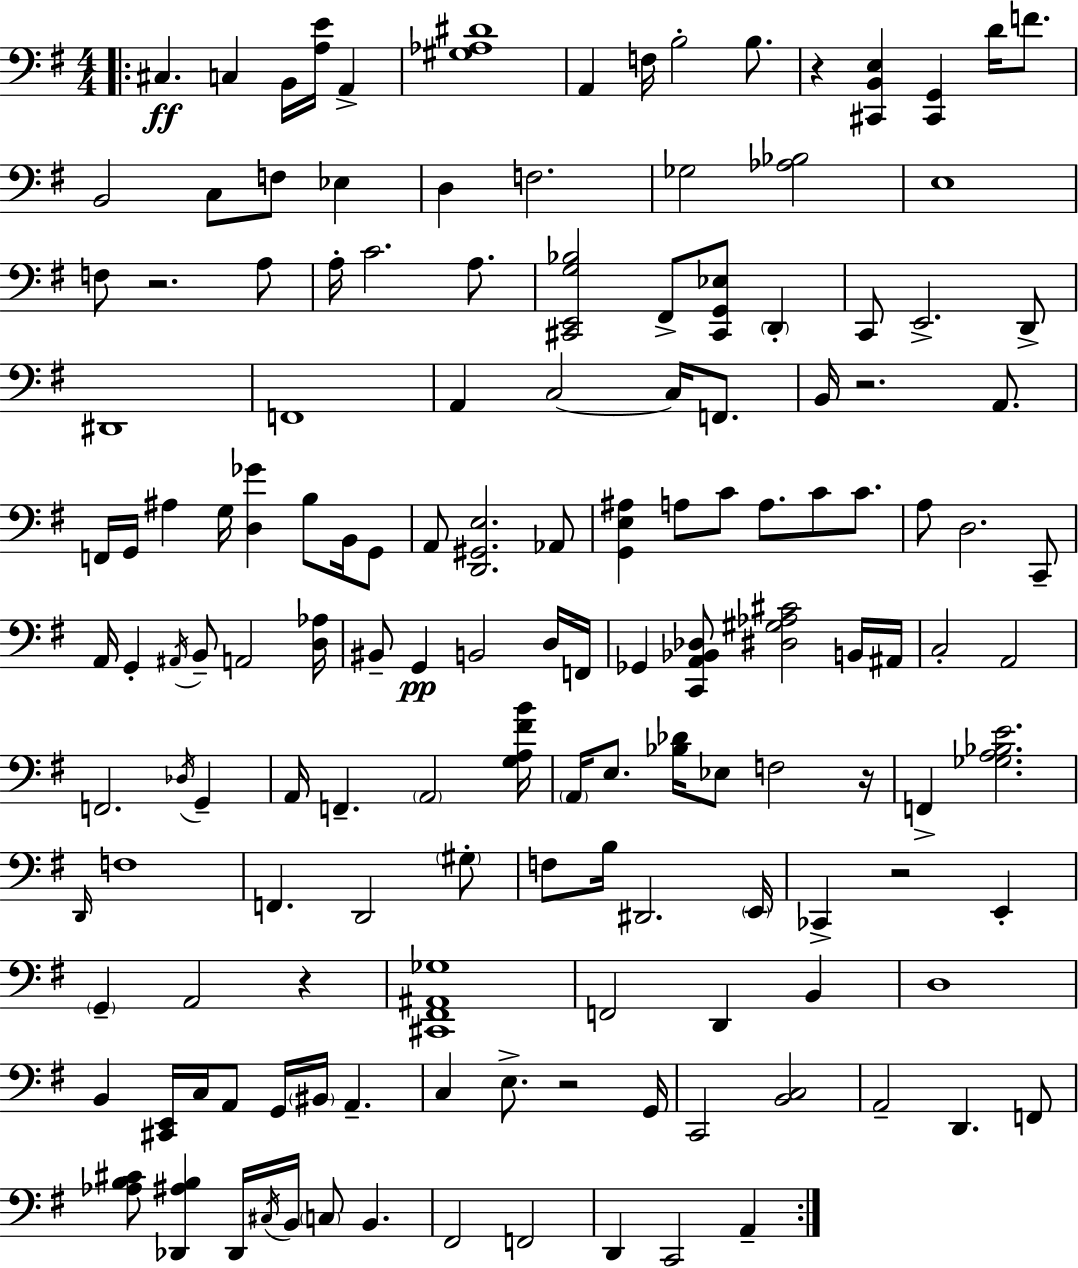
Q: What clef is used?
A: bass